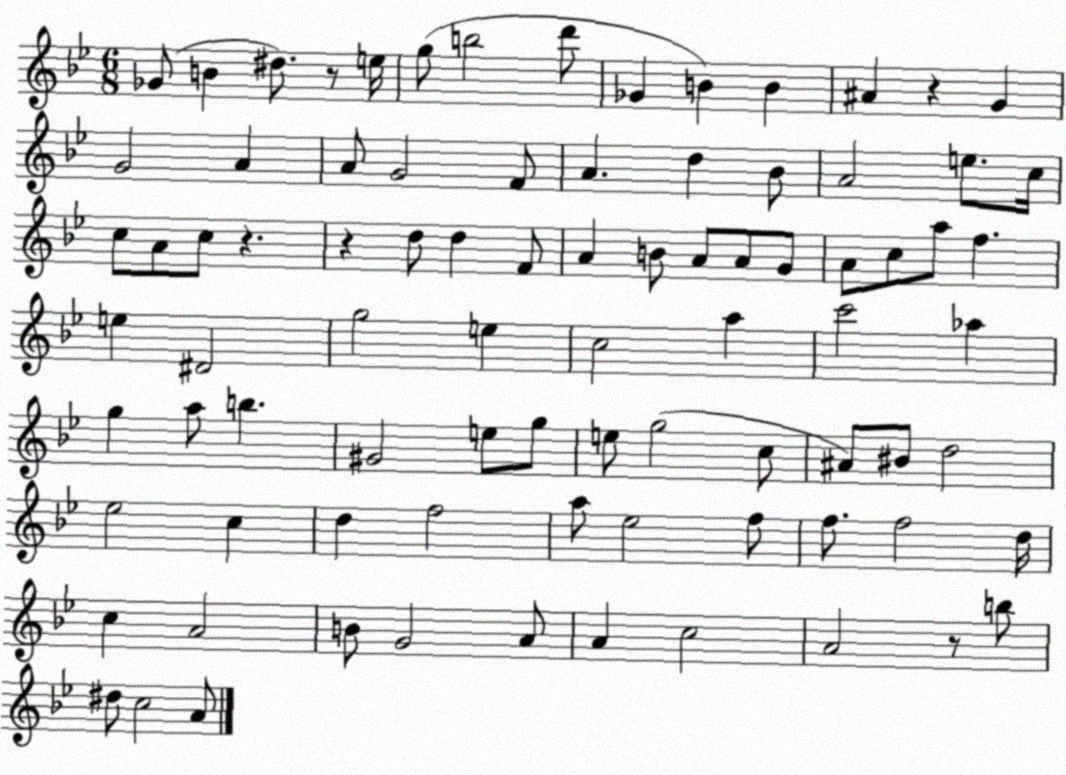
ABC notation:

X:1
T:
M:6/8
L:1/8
K:Bb
(_G =B2 ^d3/2) z =e/2 | (g =b4 d' | _G2 =B2) =B2 | ^A2 z2 G2 |
G4 A2 | A G4 F | A3 d2 B | A4 =e3/2 c/2 |
c A c z3 | z2 d d2 F | A2 =B A A G | A c a f3 |
=e2 ^D4 | g4 =e2 | c4 a2 | c'4 _a2 |
g2 a =b3 | ^G4 =e =g | =e (g4 c | ^A) ^B d4 |
e4 c2 | d2 f4 | a e4 f | f3/2 f4 d/2 |
c2 A4 | =B G4 A | A2 c4 | A4 z =b |
^d c4 A |]